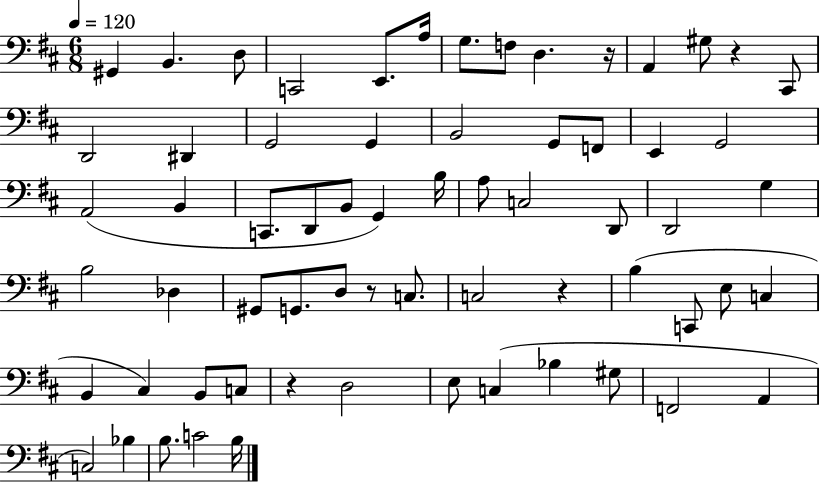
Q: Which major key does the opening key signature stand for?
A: D major